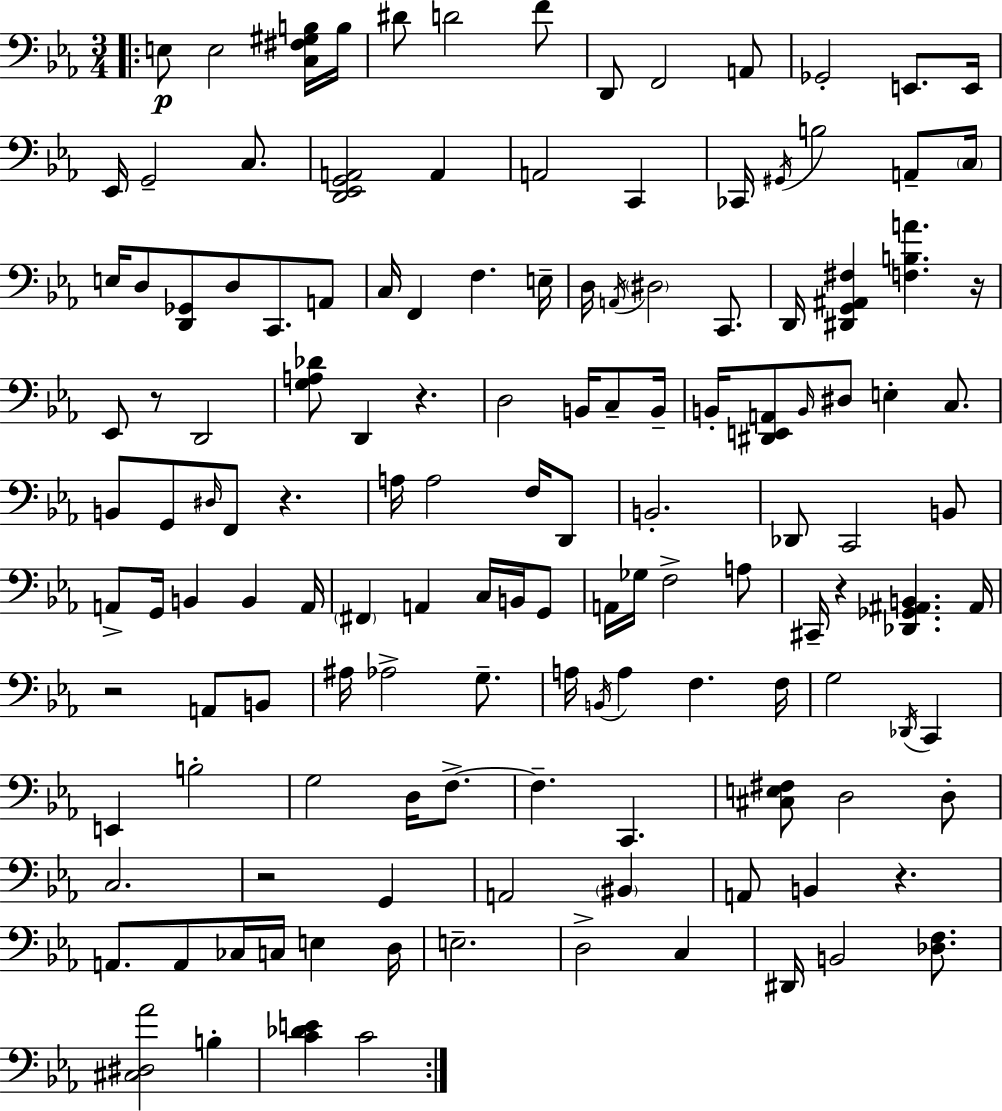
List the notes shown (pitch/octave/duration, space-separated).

E3/e E3/h [C3,F#3,G#3,B3]/s B3/s D#4/e D4/h F4/e D2/e F2/h A2/e Gb2/h E2/e. E2/s Eb2/s G2/h C3/e. [D2,Eb2,G2,A2]/h A2/q A2/h C2/q Cb2/s {G#2/s} B3/h A2/e C3/s E3/s D3/e [D2,Gb2]/e D3/e C2/e. A2/e C3/s F2/q F3/q. E3/s D3/s {A2/s} D#3/h C2/e. D2/s [D#2,G2,A#2,F#3]/q [F3,B3,A4]/q. R/s Eb2/e R/e D2/h [G3,A3,Db4]/e D2/q R/q. D3/h B2/s C3/e B2/s B2/s [D#2,E2,A2]/e {B2/s} D#3/e E3/q C3/e. B2/e G2/e {D#3/s} F2/e R/q. A3/s A3/h F3/s D2/e B2/h. Db2/e C2/h B2/e A2/e G2/s B2/q B2/q A2/s F#2/q A2/q C3/s B2/s G2/e A2/s Gb3/s F3/h A3/e C#2/s R/q [Db2,Gb2,A#2,B2]/q. A#2/s R/h A2/e B2/e A#3/s Ab3/h G3/e. A3/s {B2/s} A3/q F3/q. F3/s G3/h {Db2/s} C2/q E2/q B3/h G3/h D3/s F3/e. F3/q. C2/q. [C#3,E3,F#3]/e D3/h D3/e C3/h. R/h G2/q A2/h B#2/q A2/e B2/q R/q. A2/e. A2/e Cb3/s C3/s E3/q D3/s E3/h. D3/h C3/q D#2/s B2/h [Db3,F3]/e. [C#3,D#3,Ab4]/h B3/q [C4,Db4,E4]/q C4/h